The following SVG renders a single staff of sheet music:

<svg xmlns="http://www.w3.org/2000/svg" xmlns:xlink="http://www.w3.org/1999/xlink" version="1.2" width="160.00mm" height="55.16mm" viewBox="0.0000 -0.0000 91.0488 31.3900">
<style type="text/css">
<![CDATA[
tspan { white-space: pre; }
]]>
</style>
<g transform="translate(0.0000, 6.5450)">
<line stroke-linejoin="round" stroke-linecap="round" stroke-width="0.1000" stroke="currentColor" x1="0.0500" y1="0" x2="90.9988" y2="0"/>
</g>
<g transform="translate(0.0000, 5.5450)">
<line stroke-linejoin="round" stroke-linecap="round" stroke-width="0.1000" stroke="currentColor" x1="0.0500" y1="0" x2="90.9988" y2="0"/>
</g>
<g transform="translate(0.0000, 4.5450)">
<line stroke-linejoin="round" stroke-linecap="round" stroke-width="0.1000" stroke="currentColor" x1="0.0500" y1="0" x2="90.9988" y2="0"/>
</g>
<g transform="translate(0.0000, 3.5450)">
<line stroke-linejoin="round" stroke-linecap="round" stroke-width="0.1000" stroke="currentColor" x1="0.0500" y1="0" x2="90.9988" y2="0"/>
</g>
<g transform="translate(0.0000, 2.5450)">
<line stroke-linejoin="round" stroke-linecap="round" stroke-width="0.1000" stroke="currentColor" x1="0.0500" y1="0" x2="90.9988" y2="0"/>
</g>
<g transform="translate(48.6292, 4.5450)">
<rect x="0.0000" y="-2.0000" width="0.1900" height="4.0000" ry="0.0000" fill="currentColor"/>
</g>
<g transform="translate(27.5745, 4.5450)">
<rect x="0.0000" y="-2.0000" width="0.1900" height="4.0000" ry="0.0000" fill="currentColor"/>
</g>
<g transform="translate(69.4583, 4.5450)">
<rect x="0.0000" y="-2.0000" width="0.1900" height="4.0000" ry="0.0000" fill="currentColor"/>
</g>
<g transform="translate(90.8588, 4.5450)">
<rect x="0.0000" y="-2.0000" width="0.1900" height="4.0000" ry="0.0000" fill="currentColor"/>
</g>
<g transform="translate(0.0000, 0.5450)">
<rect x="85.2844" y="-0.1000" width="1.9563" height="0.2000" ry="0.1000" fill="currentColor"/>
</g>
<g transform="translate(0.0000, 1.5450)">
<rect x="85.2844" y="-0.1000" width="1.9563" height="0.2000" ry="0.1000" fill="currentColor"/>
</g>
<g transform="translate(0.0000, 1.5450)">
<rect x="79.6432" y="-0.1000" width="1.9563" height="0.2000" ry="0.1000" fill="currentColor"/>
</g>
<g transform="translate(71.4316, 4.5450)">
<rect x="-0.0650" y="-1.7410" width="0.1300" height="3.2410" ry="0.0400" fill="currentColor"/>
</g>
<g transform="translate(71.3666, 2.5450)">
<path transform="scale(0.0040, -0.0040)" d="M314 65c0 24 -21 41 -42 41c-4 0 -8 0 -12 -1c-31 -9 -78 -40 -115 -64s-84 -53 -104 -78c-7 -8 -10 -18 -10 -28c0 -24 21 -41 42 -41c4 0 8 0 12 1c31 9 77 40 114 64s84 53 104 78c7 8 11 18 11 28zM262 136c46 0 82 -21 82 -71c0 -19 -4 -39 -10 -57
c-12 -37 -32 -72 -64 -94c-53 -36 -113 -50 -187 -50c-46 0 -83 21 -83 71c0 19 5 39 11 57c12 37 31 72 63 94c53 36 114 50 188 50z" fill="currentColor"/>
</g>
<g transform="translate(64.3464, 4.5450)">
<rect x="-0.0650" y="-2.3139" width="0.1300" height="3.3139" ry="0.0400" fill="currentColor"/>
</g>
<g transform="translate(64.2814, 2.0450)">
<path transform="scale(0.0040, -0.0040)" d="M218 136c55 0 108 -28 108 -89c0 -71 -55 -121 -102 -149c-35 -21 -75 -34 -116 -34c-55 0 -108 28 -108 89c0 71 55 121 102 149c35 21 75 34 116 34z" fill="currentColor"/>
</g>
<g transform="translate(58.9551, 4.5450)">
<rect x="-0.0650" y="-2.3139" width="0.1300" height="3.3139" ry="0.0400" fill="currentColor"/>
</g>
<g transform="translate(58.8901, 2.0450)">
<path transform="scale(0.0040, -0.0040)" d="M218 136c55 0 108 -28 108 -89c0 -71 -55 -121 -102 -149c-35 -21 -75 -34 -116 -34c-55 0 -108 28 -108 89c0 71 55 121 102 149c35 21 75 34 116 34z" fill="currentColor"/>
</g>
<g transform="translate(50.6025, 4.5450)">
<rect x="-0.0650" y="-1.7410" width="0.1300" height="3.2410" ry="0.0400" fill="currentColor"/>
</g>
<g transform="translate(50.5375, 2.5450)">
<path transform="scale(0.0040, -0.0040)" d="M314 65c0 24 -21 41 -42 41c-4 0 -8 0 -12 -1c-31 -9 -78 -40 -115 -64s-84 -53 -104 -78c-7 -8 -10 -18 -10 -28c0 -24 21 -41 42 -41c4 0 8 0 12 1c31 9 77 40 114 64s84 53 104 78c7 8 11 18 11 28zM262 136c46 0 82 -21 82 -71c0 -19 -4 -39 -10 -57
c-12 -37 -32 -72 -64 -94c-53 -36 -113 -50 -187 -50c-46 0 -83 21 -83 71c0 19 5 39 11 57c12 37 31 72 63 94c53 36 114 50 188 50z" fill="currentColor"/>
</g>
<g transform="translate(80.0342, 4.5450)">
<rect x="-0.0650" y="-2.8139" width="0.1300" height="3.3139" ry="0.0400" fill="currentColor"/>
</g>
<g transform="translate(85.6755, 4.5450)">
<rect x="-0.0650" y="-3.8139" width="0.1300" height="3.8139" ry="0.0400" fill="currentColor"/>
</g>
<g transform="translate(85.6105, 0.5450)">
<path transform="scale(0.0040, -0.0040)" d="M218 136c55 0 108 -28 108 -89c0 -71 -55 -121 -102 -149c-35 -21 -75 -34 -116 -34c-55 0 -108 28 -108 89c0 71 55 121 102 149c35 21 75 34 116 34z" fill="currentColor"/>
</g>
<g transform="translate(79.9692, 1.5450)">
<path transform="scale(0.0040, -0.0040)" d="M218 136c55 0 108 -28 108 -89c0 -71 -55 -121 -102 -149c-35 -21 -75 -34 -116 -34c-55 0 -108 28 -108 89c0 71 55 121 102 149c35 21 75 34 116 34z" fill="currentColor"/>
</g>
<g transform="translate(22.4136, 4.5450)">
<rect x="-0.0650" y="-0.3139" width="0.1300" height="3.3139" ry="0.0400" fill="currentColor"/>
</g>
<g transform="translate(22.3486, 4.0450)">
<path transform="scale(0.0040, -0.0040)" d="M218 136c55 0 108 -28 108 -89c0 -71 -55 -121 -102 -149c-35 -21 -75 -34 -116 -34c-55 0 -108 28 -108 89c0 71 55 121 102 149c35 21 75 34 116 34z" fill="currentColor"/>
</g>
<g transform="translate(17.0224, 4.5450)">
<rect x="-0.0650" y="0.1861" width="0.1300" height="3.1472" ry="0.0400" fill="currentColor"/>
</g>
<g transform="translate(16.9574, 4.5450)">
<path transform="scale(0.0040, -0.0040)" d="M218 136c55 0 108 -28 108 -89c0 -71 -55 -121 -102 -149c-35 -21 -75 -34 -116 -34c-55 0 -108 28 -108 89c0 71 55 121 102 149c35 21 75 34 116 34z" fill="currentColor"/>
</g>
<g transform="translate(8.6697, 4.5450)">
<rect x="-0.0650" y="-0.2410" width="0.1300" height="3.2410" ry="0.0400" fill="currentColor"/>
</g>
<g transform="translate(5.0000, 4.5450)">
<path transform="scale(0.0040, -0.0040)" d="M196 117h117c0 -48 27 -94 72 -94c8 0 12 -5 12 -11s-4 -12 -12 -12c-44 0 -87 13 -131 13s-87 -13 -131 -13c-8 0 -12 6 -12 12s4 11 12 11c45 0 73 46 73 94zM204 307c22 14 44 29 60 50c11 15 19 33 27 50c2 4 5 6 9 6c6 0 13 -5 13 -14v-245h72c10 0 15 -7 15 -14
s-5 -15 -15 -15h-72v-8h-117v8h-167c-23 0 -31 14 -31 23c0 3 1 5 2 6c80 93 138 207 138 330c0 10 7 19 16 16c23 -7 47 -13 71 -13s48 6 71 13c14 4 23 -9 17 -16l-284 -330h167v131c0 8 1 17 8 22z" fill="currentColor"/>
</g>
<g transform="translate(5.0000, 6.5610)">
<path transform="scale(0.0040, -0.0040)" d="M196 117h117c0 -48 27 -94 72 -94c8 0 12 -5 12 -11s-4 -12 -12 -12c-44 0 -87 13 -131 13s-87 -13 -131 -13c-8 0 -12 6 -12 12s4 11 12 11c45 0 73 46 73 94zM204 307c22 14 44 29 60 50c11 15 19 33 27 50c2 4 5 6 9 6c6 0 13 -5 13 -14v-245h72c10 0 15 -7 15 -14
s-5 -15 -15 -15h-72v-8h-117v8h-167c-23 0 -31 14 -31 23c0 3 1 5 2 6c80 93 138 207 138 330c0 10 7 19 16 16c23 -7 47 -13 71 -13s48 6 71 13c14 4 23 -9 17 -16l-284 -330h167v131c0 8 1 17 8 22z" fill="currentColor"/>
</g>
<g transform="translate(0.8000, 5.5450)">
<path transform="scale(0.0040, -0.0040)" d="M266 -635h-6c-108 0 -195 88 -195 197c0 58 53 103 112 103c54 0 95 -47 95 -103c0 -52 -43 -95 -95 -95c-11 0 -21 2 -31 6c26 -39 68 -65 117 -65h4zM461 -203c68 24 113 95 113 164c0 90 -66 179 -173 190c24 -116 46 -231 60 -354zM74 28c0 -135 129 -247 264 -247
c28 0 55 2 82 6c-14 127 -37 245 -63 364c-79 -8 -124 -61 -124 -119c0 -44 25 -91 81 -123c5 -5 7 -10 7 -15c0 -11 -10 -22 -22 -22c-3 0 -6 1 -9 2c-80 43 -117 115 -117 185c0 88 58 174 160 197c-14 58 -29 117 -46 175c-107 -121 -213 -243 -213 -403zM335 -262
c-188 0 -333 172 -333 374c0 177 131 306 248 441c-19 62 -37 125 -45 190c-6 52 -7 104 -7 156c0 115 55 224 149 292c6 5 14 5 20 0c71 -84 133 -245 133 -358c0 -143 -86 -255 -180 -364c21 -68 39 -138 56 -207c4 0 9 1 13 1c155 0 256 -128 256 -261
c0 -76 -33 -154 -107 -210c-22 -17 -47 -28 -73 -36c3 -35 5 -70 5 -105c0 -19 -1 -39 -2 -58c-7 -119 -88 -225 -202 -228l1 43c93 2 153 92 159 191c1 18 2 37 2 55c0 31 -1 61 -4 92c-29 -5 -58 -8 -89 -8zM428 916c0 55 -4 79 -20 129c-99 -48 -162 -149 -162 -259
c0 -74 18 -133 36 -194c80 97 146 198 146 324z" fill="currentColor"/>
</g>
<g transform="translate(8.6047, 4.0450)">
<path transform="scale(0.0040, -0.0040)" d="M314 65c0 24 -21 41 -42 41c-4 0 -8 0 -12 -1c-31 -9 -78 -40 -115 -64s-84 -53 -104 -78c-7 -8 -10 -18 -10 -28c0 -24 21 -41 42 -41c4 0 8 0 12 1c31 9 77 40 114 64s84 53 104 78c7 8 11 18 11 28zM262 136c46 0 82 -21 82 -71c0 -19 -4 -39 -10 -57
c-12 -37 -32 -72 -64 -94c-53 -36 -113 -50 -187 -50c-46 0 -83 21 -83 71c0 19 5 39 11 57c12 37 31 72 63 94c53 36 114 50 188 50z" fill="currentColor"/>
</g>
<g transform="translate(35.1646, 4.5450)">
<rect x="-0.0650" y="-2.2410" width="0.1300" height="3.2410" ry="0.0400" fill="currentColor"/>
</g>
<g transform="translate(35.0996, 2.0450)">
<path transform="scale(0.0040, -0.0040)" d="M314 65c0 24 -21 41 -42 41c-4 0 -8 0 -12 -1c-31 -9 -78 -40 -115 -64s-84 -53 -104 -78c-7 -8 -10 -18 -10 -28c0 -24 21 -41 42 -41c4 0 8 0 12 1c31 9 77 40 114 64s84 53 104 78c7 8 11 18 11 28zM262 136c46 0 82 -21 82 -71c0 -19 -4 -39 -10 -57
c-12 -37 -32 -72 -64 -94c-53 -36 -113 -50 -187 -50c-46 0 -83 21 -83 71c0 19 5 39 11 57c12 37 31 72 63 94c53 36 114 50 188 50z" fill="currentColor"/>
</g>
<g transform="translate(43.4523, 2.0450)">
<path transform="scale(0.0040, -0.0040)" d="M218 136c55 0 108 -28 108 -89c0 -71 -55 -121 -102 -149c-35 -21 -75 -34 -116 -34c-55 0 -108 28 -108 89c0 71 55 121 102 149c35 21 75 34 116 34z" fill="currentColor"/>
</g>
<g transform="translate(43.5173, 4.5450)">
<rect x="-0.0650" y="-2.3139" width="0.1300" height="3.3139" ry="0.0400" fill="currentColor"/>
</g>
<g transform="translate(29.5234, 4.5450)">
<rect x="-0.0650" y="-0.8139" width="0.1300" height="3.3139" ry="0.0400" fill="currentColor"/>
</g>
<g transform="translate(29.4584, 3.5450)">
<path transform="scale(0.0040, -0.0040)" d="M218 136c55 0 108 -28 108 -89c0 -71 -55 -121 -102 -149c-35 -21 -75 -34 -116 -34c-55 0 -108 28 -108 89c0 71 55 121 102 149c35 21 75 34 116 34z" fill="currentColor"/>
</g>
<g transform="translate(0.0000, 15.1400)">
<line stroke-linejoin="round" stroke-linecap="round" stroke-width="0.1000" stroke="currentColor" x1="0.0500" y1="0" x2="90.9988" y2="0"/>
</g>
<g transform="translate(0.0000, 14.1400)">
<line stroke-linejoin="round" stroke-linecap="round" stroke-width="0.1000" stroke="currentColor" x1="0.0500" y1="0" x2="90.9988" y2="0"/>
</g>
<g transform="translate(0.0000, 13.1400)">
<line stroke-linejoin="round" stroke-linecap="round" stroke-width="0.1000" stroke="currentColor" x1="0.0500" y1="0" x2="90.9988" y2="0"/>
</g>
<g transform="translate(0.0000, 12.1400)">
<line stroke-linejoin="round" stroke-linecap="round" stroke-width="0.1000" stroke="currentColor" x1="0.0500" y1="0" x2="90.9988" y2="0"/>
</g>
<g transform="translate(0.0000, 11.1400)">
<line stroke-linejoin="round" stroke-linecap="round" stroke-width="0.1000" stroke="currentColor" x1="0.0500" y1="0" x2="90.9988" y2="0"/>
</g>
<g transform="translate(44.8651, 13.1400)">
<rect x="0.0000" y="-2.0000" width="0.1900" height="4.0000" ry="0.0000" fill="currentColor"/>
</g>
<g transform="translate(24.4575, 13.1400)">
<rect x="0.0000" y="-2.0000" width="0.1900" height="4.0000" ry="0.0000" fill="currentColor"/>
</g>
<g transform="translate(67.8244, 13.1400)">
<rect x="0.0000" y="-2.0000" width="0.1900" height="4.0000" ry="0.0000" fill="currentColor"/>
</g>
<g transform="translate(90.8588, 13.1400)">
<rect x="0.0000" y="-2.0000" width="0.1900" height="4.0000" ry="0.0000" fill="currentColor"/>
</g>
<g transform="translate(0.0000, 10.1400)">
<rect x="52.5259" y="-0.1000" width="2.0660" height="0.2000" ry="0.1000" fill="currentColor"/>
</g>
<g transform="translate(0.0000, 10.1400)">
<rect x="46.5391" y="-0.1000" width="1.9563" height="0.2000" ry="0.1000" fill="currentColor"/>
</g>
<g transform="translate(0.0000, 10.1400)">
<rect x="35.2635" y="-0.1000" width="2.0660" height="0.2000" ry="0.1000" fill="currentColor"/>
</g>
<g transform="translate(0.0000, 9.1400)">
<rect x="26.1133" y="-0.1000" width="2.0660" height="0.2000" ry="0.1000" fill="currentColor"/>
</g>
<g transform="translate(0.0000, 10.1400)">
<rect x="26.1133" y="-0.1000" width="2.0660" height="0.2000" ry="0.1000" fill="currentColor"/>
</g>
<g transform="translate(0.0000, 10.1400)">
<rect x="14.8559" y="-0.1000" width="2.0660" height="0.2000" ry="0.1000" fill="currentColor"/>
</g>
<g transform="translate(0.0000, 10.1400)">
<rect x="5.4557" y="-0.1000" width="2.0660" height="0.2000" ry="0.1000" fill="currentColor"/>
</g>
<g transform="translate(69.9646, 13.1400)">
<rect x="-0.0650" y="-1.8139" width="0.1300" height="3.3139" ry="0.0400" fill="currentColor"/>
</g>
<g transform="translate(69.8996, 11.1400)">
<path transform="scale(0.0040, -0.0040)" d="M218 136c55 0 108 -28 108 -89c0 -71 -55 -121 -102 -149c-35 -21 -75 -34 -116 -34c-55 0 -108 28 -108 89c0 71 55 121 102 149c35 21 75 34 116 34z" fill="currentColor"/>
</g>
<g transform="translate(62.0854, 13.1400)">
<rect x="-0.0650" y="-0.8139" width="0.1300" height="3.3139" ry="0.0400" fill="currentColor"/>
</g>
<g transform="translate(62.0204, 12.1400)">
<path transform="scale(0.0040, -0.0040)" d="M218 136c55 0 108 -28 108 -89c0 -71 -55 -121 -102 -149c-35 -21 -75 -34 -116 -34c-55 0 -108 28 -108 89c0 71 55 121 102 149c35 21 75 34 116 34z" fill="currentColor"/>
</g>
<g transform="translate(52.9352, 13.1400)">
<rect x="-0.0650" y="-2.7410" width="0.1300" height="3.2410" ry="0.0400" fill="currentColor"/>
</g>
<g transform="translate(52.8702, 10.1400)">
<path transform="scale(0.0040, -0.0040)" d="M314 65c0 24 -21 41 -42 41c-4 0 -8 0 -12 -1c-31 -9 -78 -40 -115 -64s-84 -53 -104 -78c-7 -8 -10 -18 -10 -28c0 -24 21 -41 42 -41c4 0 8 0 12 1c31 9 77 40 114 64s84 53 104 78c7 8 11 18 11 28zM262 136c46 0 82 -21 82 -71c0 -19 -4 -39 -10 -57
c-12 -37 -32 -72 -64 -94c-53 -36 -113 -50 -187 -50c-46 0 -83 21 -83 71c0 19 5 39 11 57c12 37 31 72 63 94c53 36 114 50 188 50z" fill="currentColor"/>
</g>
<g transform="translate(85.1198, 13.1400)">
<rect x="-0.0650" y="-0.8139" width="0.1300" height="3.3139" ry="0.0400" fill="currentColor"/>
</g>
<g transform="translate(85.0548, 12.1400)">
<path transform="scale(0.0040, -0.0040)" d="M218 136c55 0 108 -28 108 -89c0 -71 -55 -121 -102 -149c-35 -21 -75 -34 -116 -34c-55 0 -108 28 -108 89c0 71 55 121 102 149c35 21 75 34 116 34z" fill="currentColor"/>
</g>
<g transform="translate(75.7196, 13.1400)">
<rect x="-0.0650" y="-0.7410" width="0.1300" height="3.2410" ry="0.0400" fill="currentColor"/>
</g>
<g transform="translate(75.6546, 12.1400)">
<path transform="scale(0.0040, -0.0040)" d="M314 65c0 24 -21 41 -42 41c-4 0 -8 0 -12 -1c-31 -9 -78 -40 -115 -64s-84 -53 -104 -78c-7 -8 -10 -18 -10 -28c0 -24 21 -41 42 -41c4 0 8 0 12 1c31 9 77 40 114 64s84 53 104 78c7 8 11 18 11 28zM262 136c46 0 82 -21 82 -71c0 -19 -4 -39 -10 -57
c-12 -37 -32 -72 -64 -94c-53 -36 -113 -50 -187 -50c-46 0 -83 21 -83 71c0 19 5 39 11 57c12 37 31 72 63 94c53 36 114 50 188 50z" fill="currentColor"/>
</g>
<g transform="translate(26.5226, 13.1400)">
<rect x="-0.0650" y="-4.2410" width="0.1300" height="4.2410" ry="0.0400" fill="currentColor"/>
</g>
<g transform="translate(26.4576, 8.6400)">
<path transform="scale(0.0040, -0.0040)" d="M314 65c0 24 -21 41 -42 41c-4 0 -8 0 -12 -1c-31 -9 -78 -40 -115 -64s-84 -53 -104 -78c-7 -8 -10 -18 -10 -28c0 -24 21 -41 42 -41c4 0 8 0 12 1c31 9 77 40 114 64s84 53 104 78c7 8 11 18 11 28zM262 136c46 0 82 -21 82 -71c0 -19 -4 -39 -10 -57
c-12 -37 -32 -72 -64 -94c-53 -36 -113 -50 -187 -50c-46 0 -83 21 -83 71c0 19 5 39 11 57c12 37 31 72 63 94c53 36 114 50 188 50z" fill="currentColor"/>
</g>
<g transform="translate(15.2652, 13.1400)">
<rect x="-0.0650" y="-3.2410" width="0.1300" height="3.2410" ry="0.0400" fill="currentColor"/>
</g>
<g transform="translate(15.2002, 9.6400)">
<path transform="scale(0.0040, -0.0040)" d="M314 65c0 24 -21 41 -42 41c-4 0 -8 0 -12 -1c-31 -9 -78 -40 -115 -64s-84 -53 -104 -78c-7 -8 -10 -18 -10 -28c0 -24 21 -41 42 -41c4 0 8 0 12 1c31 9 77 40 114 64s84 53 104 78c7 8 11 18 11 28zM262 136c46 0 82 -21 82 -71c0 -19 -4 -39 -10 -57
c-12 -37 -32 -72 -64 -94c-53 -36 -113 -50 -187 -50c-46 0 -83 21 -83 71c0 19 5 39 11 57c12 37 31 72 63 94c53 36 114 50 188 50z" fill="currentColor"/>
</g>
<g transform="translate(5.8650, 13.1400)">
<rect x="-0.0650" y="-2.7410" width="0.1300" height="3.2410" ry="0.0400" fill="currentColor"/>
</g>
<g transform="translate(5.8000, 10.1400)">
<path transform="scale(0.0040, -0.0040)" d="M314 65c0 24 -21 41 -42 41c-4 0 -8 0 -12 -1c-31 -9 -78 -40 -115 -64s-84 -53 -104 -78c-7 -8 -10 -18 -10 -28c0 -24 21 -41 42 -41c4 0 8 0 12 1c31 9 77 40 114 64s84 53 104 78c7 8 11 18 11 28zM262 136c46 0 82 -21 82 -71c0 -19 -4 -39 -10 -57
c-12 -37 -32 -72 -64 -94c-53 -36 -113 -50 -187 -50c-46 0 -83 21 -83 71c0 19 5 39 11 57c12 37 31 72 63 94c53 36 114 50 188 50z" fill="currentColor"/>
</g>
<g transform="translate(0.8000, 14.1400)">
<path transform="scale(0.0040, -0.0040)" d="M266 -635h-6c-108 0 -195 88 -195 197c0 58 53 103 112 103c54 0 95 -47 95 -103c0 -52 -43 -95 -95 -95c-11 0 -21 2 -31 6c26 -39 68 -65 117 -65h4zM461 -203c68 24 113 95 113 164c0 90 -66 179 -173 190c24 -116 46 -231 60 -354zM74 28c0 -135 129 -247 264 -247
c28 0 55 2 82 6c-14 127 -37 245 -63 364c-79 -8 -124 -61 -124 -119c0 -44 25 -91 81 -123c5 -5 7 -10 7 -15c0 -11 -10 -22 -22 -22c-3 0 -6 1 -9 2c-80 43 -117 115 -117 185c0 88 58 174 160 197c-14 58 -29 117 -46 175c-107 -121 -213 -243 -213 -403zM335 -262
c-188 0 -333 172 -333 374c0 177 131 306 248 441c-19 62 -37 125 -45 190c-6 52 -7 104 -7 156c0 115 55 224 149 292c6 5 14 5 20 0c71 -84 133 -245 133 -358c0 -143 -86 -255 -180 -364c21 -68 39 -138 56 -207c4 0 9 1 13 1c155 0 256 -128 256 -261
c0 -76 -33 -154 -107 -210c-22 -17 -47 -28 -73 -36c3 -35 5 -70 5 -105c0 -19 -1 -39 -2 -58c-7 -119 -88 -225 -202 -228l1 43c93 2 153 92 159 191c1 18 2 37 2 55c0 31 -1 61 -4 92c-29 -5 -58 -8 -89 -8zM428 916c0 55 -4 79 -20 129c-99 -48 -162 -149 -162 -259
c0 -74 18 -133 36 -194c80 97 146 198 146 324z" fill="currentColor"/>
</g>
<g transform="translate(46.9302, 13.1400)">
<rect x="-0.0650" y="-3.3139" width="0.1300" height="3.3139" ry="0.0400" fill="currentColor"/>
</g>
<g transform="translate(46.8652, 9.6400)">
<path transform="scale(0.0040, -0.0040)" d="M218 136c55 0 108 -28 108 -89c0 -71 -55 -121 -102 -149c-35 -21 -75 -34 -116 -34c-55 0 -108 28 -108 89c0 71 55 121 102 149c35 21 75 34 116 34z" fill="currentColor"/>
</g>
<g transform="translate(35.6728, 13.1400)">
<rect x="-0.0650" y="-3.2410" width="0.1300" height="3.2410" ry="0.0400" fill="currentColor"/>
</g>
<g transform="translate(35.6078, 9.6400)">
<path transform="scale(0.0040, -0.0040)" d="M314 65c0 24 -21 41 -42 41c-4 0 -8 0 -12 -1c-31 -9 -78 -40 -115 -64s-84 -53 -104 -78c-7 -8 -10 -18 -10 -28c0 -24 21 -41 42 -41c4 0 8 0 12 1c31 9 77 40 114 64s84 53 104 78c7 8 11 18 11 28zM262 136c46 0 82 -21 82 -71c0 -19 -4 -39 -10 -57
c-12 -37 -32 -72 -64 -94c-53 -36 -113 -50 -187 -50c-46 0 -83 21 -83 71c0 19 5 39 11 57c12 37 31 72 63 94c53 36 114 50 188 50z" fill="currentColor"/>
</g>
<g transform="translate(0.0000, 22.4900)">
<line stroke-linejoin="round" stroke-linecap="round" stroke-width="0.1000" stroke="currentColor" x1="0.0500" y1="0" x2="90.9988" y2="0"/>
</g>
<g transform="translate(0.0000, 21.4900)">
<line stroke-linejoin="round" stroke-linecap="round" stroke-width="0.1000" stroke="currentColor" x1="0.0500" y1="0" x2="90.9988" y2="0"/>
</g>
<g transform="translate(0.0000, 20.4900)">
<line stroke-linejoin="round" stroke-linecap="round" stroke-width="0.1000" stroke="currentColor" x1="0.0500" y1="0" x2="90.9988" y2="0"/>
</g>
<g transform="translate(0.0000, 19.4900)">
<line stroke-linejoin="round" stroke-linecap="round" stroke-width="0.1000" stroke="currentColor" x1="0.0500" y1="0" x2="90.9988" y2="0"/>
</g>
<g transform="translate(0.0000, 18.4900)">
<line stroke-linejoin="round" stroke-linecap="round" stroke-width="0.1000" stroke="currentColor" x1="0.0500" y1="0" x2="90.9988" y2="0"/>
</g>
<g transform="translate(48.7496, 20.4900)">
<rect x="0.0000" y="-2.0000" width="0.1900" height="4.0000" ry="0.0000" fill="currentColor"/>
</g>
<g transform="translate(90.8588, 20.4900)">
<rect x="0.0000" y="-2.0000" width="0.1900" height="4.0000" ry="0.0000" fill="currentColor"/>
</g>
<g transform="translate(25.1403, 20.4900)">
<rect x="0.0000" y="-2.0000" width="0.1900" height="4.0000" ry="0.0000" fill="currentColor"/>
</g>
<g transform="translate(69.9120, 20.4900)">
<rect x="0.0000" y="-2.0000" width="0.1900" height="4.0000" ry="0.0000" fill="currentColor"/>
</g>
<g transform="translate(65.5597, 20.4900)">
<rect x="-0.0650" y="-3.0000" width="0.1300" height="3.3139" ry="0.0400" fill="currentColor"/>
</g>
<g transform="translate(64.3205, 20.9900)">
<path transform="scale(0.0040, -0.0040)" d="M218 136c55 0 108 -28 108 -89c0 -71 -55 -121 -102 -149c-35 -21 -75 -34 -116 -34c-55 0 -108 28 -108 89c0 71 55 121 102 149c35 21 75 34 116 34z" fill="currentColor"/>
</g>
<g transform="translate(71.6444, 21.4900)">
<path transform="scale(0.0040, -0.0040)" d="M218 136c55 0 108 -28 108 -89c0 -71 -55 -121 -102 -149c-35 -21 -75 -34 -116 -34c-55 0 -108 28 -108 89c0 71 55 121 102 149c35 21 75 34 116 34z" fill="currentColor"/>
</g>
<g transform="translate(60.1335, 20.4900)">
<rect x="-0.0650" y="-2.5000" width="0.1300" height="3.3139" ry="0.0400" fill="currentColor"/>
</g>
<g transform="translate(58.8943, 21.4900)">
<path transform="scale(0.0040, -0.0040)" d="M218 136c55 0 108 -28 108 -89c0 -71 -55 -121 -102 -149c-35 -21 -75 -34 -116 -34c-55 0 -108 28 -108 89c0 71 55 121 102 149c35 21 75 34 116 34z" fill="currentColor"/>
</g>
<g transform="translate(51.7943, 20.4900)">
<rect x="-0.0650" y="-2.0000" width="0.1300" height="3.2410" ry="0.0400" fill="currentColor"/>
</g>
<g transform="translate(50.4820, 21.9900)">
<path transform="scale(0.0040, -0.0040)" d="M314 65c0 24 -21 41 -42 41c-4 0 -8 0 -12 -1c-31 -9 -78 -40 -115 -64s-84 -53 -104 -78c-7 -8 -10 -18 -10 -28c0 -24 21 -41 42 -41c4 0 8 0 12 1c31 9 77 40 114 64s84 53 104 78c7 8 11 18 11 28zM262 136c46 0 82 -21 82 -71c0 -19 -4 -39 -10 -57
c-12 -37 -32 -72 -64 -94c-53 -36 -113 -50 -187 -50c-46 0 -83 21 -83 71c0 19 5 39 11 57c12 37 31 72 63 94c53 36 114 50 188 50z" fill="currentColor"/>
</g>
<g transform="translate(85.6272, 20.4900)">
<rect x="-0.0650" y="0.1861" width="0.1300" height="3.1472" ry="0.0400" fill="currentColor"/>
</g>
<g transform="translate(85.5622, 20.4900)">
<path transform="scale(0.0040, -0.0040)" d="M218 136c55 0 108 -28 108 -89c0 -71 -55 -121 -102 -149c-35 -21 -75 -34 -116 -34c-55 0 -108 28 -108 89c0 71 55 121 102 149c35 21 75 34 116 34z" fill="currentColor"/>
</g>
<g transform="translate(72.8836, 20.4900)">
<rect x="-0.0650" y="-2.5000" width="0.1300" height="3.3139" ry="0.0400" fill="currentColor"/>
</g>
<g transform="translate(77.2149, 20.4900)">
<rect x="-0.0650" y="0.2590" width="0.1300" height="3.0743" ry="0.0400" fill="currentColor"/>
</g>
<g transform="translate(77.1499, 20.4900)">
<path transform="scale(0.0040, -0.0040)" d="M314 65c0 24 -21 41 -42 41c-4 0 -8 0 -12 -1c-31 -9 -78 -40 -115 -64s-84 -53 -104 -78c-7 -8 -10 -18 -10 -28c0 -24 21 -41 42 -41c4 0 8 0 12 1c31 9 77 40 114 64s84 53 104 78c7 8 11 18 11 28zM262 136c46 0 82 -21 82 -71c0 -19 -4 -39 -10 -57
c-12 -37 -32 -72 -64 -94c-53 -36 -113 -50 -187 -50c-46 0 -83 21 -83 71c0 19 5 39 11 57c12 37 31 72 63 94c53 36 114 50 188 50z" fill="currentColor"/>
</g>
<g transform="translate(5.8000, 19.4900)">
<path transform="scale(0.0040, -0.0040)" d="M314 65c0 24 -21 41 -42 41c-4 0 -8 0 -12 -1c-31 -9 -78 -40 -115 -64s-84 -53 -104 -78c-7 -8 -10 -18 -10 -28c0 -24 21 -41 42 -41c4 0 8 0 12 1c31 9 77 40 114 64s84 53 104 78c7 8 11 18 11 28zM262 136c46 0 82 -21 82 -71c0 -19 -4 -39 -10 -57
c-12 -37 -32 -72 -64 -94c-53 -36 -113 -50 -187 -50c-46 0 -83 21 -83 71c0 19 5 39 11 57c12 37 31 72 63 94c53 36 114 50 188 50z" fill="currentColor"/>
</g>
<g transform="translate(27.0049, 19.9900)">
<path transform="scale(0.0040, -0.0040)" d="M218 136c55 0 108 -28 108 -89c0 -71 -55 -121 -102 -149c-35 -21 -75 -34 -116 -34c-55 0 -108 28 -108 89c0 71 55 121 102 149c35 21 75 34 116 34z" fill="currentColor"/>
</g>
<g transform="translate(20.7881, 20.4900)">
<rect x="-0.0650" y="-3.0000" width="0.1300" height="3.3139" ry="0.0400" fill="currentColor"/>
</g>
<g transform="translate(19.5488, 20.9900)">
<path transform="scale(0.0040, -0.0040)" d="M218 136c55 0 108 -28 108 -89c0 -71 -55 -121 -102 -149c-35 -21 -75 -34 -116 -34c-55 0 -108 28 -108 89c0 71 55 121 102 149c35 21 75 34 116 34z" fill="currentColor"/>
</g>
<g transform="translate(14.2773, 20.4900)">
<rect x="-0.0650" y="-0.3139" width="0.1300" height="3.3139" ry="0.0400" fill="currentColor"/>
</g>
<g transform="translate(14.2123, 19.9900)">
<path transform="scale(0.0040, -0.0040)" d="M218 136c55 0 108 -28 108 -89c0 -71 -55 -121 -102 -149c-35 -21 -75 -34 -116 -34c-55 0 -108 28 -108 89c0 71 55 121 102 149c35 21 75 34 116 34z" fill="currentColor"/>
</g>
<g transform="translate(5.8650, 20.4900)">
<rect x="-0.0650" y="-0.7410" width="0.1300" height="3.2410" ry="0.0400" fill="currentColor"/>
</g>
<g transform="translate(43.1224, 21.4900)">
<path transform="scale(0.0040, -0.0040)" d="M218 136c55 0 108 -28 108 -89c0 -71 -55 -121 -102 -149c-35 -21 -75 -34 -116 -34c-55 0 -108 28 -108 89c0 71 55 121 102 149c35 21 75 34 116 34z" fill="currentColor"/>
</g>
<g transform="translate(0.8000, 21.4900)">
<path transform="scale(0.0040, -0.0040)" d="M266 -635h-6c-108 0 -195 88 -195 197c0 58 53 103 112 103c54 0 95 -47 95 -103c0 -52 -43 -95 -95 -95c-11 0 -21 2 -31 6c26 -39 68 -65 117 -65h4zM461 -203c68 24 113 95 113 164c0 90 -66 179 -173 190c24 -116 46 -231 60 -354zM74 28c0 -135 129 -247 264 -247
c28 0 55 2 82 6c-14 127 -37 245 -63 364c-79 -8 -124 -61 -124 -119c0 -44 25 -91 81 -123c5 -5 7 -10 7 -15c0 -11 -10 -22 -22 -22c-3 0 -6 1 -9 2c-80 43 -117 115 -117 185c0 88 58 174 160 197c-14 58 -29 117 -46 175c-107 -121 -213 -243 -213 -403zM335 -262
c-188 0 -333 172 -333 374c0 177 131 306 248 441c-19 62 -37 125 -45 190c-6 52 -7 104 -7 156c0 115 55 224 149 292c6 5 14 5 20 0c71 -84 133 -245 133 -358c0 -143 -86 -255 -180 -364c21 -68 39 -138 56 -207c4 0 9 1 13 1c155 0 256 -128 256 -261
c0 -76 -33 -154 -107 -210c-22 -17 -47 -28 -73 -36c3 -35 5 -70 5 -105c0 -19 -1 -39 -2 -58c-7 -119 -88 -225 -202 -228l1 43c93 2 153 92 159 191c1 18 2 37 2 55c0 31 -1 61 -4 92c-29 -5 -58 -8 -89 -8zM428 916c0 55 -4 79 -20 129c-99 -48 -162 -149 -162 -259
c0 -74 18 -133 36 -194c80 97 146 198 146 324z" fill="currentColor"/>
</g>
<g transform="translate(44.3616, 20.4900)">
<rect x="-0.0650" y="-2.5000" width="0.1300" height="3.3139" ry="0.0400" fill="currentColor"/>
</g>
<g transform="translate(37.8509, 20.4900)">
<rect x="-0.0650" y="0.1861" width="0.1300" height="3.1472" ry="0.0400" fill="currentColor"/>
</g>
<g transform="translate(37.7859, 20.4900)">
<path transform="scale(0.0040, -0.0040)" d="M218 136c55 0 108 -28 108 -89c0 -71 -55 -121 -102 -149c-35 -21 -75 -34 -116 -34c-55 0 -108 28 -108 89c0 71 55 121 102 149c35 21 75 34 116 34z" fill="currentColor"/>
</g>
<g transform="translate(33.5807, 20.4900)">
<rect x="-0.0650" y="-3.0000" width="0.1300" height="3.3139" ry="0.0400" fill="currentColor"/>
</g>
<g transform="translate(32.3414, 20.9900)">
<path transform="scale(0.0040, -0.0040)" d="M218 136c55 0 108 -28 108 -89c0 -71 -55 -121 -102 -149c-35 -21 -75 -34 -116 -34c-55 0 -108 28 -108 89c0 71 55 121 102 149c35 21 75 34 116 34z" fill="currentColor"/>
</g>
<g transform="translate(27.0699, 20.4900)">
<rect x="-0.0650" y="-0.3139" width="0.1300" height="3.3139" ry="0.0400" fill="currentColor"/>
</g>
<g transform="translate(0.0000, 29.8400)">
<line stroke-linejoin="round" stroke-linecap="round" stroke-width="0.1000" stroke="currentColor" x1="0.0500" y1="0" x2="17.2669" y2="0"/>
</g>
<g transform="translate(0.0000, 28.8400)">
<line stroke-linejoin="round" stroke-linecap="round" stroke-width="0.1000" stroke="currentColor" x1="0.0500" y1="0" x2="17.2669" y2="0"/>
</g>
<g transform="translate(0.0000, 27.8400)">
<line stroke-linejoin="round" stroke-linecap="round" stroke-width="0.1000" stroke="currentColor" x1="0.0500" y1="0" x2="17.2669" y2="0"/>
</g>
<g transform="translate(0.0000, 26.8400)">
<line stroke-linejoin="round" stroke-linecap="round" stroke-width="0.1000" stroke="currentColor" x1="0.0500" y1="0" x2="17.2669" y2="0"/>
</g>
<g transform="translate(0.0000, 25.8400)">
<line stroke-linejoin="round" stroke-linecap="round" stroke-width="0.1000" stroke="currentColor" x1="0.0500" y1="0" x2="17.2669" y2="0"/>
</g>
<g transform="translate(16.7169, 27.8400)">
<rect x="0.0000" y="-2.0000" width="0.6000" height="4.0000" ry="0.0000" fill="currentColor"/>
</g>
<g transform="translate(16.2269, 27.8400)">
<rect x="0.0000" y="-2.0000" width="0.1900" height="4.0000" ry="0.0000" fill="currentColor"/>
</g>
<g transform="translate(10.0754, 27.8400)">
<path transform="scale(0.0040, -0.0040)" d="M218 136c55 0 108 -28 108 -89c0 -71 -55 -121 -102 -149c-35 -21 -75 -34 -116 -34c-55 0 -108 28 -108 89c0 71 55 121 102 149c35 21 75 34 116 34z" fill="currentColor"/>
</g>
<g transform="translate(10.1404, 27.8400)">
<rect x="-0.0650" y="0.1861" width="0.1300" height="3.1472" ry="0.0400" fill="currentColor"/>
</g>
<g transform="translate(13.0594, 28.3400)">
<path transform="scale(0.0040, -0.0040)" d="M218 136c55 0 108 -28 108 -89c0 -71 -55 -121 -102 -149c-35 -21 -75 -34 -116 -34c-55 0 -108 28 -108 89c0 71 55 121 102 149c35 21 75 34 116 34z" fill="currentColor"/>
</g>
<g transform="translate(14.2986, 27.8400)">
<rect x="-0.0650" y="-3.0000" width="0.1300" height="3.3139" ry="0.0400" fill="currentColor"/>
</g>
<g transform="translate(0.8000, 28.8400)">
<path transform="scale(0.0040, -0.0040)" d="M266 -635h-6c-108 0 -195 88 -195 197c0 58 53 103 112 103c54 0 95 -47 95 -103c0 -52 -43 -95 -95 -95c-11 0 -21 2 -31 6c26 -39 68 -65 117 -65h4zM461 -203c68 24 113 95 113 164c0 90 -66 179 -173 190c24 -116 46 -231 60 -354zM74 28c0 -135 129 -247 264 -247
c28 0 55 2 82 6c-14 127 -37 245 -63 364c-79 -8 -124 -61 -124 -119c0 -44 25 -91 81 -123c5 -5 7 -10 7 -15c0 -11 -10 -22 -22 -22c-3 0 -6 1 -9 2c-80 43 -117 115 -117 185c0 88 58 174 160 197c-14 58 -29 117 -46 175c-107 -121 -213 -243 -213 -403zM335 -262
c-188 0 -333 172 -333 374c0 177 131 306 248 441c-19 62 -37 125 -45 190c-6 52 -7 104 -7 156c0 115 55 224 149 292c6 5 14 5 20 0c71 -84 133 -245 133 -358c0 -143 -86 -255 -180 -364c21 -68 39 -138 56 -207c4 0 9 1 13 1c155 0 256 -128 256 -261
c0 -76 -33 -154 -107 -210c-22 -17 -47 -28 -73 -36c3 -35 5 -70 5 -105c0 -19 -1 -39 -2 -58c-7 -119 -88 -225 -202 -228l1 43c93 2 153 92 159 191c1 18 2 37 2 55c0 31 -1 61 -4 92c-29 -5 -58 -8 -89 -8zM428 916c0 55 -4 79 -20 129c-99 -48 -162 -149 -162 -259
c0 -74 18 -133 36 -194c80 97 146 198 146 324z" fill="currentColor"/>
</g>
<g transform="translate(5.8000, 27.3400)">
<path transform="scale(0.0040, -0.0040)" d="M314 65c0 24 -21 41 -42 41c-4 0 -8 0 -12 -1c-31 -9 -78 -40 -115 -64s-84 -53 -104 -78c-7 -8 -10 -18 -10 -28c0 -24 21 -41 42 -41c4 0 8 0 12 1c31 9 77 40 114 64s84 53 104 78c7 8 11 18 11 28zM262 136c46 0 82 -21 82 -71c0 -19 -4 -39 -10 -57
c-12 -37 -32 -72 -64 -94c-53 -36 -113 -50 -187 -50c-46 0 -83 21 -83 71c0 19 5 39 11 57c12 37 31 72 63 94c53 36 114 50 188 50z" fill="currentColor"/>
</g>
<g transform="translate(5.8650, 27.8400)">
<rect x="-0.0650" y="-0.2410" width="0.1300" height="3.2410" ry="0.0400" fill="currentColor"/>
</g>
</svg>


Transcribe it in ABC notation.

X:1
T:
M:4/4
L:1/8
K:C
c4 B2 c2 | d2 g4 g2 | f4 g2 g2 | f4 a2 c'2 |
a4 b4 | d'4 b4 | b2 a4 d2 | f2 d4 d2 |
d4 c2 A2 | c2 A2 B2 G2 | F4 G2 A2 | G2 B4 B2 |
c4 B2 A2 |]